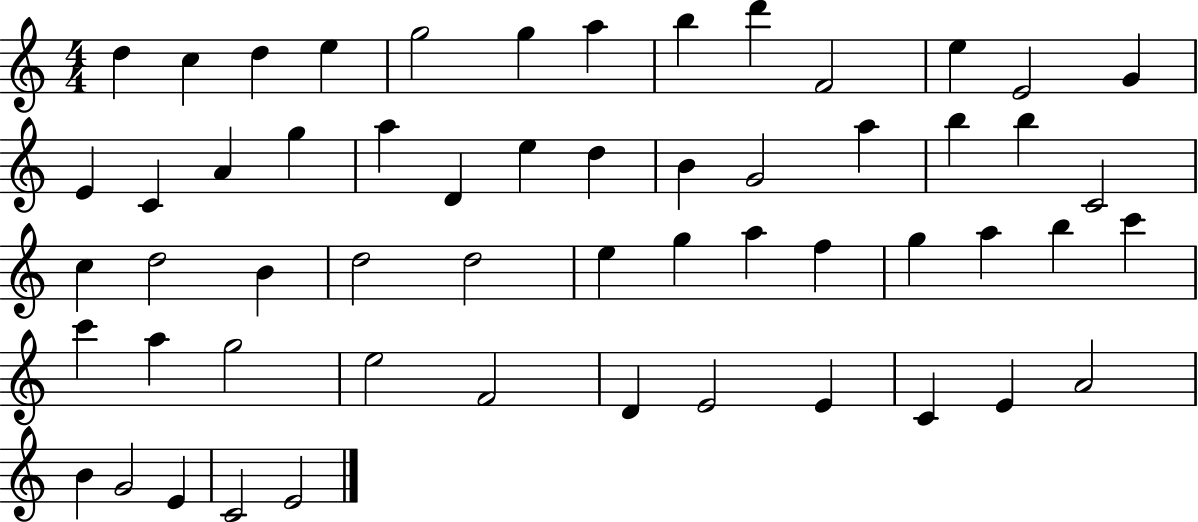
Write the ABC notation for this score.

X:1
T:
M:4/4
L:1/8
K:C
d2 c2 d2 e2 | g4 g2 a2 | b2 d'2 F4 | e2 E4 G2 |
E2 C2 A2 g2 | a2 D2 e2 d2 | B2 G4 a2 | b2 b2 C4 |
c2 d4 B2 | d4 d4 | e2 g2 a2 f2 | g2 a2 b2 c'2 |
c'2 a2 g4 | e4 F4 | D2 E4 E2 | C2 E2 A4 |
B2 G4 E2 | C4 E4 |]